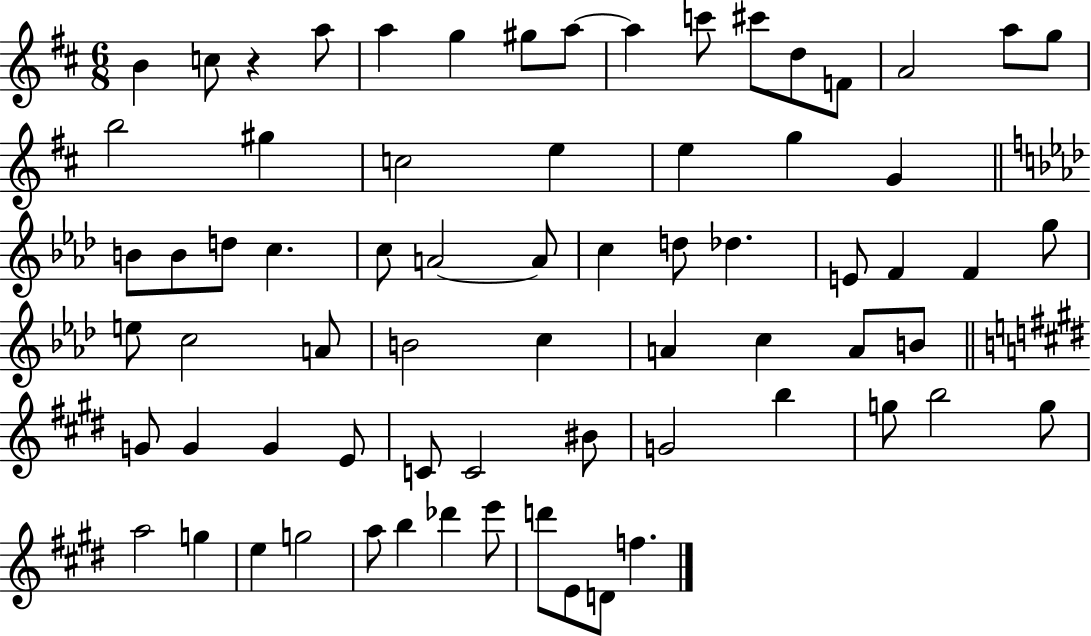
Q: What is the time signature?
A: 6/8